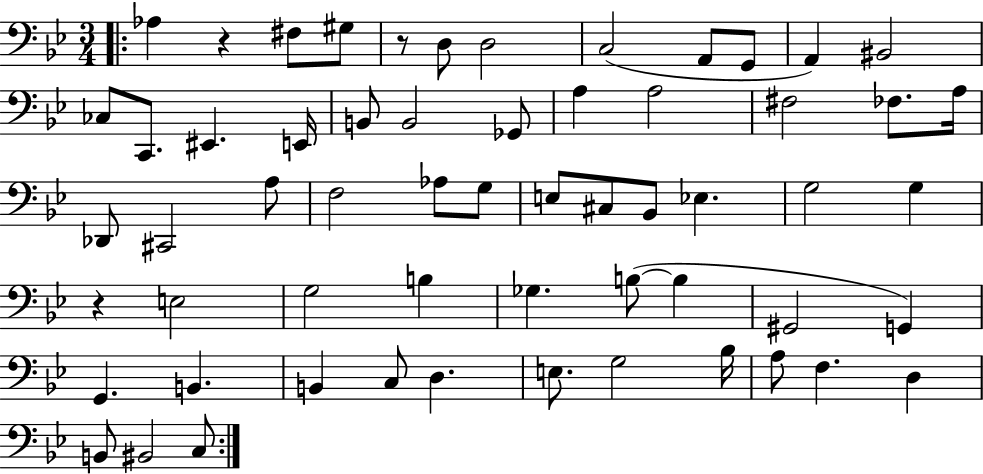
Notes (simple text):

Ab3/q R/q F#3/e G#3/e R/e D3/e D3/h C3/h A2/e G2/e A2/q B#2/h Cb3/e C2/e. E#2/q. E2/s B2/e B2/h Gb2/e A3/q A3/h F#3/h Fb3/e. A3/s Db2/e C#2/h A3/e F3/h Ab3/e G3/e E3/e C#3/e Bb2/e Eb3/q. G3/h G3/q R/q E3/h G3/h B3/q Gb3/q. B3/e B3/q G#2/h G2/q G2/q. B2/q. B2/q C3/e D3/q. E3/e. G3/h Bb3/s A3/e F3/q. D3/q B2/e B#2/h C3/e